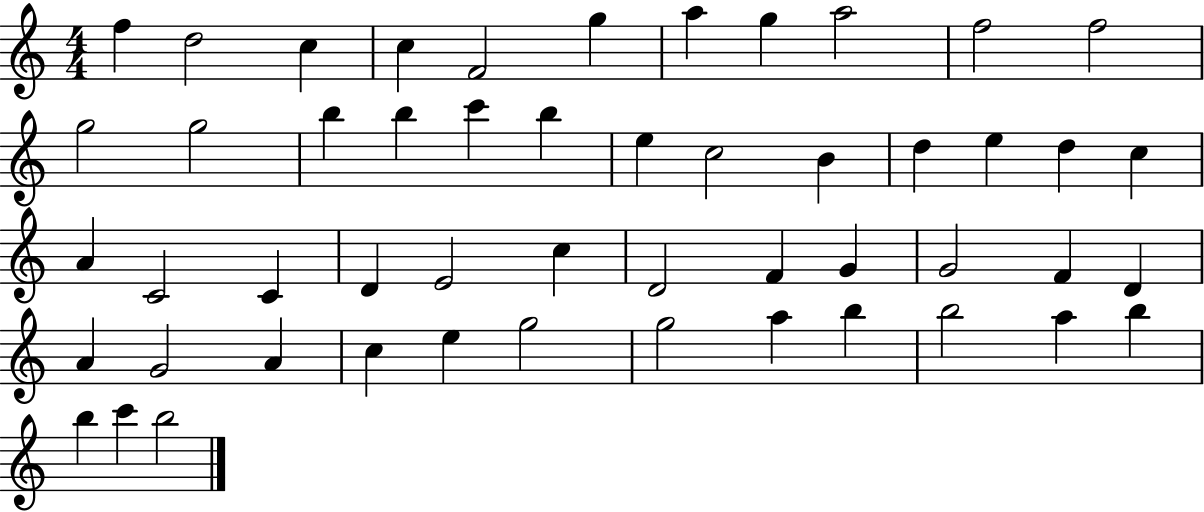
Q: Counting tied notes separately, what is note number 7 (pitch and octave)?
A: A5